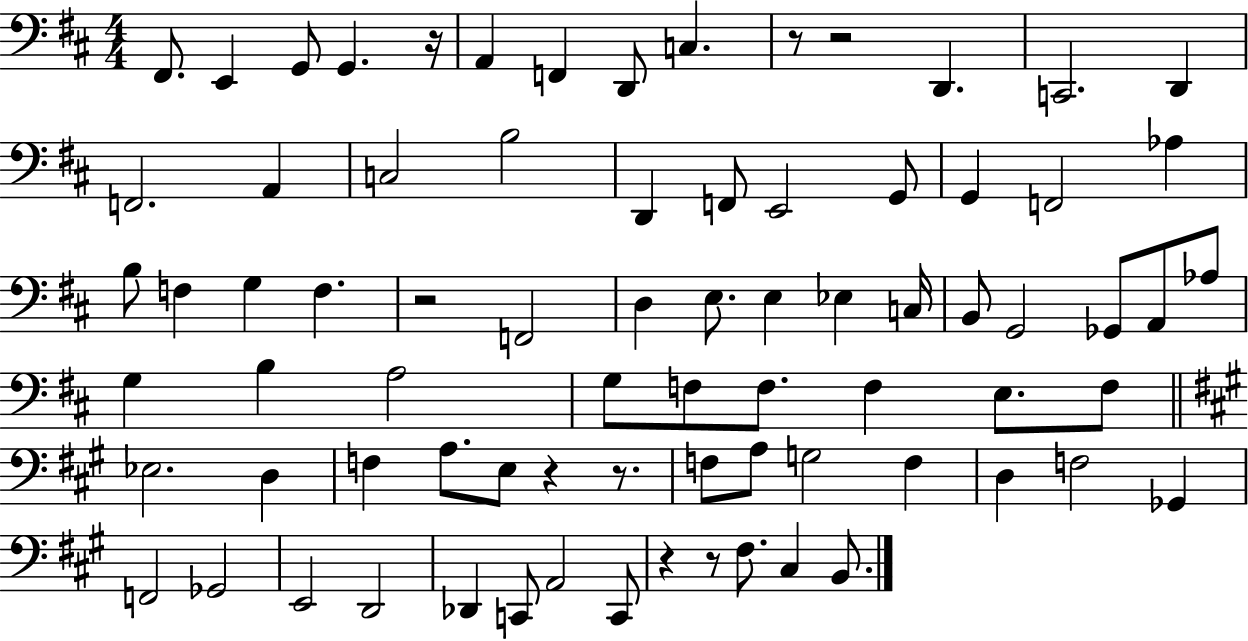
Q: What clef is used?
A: bass